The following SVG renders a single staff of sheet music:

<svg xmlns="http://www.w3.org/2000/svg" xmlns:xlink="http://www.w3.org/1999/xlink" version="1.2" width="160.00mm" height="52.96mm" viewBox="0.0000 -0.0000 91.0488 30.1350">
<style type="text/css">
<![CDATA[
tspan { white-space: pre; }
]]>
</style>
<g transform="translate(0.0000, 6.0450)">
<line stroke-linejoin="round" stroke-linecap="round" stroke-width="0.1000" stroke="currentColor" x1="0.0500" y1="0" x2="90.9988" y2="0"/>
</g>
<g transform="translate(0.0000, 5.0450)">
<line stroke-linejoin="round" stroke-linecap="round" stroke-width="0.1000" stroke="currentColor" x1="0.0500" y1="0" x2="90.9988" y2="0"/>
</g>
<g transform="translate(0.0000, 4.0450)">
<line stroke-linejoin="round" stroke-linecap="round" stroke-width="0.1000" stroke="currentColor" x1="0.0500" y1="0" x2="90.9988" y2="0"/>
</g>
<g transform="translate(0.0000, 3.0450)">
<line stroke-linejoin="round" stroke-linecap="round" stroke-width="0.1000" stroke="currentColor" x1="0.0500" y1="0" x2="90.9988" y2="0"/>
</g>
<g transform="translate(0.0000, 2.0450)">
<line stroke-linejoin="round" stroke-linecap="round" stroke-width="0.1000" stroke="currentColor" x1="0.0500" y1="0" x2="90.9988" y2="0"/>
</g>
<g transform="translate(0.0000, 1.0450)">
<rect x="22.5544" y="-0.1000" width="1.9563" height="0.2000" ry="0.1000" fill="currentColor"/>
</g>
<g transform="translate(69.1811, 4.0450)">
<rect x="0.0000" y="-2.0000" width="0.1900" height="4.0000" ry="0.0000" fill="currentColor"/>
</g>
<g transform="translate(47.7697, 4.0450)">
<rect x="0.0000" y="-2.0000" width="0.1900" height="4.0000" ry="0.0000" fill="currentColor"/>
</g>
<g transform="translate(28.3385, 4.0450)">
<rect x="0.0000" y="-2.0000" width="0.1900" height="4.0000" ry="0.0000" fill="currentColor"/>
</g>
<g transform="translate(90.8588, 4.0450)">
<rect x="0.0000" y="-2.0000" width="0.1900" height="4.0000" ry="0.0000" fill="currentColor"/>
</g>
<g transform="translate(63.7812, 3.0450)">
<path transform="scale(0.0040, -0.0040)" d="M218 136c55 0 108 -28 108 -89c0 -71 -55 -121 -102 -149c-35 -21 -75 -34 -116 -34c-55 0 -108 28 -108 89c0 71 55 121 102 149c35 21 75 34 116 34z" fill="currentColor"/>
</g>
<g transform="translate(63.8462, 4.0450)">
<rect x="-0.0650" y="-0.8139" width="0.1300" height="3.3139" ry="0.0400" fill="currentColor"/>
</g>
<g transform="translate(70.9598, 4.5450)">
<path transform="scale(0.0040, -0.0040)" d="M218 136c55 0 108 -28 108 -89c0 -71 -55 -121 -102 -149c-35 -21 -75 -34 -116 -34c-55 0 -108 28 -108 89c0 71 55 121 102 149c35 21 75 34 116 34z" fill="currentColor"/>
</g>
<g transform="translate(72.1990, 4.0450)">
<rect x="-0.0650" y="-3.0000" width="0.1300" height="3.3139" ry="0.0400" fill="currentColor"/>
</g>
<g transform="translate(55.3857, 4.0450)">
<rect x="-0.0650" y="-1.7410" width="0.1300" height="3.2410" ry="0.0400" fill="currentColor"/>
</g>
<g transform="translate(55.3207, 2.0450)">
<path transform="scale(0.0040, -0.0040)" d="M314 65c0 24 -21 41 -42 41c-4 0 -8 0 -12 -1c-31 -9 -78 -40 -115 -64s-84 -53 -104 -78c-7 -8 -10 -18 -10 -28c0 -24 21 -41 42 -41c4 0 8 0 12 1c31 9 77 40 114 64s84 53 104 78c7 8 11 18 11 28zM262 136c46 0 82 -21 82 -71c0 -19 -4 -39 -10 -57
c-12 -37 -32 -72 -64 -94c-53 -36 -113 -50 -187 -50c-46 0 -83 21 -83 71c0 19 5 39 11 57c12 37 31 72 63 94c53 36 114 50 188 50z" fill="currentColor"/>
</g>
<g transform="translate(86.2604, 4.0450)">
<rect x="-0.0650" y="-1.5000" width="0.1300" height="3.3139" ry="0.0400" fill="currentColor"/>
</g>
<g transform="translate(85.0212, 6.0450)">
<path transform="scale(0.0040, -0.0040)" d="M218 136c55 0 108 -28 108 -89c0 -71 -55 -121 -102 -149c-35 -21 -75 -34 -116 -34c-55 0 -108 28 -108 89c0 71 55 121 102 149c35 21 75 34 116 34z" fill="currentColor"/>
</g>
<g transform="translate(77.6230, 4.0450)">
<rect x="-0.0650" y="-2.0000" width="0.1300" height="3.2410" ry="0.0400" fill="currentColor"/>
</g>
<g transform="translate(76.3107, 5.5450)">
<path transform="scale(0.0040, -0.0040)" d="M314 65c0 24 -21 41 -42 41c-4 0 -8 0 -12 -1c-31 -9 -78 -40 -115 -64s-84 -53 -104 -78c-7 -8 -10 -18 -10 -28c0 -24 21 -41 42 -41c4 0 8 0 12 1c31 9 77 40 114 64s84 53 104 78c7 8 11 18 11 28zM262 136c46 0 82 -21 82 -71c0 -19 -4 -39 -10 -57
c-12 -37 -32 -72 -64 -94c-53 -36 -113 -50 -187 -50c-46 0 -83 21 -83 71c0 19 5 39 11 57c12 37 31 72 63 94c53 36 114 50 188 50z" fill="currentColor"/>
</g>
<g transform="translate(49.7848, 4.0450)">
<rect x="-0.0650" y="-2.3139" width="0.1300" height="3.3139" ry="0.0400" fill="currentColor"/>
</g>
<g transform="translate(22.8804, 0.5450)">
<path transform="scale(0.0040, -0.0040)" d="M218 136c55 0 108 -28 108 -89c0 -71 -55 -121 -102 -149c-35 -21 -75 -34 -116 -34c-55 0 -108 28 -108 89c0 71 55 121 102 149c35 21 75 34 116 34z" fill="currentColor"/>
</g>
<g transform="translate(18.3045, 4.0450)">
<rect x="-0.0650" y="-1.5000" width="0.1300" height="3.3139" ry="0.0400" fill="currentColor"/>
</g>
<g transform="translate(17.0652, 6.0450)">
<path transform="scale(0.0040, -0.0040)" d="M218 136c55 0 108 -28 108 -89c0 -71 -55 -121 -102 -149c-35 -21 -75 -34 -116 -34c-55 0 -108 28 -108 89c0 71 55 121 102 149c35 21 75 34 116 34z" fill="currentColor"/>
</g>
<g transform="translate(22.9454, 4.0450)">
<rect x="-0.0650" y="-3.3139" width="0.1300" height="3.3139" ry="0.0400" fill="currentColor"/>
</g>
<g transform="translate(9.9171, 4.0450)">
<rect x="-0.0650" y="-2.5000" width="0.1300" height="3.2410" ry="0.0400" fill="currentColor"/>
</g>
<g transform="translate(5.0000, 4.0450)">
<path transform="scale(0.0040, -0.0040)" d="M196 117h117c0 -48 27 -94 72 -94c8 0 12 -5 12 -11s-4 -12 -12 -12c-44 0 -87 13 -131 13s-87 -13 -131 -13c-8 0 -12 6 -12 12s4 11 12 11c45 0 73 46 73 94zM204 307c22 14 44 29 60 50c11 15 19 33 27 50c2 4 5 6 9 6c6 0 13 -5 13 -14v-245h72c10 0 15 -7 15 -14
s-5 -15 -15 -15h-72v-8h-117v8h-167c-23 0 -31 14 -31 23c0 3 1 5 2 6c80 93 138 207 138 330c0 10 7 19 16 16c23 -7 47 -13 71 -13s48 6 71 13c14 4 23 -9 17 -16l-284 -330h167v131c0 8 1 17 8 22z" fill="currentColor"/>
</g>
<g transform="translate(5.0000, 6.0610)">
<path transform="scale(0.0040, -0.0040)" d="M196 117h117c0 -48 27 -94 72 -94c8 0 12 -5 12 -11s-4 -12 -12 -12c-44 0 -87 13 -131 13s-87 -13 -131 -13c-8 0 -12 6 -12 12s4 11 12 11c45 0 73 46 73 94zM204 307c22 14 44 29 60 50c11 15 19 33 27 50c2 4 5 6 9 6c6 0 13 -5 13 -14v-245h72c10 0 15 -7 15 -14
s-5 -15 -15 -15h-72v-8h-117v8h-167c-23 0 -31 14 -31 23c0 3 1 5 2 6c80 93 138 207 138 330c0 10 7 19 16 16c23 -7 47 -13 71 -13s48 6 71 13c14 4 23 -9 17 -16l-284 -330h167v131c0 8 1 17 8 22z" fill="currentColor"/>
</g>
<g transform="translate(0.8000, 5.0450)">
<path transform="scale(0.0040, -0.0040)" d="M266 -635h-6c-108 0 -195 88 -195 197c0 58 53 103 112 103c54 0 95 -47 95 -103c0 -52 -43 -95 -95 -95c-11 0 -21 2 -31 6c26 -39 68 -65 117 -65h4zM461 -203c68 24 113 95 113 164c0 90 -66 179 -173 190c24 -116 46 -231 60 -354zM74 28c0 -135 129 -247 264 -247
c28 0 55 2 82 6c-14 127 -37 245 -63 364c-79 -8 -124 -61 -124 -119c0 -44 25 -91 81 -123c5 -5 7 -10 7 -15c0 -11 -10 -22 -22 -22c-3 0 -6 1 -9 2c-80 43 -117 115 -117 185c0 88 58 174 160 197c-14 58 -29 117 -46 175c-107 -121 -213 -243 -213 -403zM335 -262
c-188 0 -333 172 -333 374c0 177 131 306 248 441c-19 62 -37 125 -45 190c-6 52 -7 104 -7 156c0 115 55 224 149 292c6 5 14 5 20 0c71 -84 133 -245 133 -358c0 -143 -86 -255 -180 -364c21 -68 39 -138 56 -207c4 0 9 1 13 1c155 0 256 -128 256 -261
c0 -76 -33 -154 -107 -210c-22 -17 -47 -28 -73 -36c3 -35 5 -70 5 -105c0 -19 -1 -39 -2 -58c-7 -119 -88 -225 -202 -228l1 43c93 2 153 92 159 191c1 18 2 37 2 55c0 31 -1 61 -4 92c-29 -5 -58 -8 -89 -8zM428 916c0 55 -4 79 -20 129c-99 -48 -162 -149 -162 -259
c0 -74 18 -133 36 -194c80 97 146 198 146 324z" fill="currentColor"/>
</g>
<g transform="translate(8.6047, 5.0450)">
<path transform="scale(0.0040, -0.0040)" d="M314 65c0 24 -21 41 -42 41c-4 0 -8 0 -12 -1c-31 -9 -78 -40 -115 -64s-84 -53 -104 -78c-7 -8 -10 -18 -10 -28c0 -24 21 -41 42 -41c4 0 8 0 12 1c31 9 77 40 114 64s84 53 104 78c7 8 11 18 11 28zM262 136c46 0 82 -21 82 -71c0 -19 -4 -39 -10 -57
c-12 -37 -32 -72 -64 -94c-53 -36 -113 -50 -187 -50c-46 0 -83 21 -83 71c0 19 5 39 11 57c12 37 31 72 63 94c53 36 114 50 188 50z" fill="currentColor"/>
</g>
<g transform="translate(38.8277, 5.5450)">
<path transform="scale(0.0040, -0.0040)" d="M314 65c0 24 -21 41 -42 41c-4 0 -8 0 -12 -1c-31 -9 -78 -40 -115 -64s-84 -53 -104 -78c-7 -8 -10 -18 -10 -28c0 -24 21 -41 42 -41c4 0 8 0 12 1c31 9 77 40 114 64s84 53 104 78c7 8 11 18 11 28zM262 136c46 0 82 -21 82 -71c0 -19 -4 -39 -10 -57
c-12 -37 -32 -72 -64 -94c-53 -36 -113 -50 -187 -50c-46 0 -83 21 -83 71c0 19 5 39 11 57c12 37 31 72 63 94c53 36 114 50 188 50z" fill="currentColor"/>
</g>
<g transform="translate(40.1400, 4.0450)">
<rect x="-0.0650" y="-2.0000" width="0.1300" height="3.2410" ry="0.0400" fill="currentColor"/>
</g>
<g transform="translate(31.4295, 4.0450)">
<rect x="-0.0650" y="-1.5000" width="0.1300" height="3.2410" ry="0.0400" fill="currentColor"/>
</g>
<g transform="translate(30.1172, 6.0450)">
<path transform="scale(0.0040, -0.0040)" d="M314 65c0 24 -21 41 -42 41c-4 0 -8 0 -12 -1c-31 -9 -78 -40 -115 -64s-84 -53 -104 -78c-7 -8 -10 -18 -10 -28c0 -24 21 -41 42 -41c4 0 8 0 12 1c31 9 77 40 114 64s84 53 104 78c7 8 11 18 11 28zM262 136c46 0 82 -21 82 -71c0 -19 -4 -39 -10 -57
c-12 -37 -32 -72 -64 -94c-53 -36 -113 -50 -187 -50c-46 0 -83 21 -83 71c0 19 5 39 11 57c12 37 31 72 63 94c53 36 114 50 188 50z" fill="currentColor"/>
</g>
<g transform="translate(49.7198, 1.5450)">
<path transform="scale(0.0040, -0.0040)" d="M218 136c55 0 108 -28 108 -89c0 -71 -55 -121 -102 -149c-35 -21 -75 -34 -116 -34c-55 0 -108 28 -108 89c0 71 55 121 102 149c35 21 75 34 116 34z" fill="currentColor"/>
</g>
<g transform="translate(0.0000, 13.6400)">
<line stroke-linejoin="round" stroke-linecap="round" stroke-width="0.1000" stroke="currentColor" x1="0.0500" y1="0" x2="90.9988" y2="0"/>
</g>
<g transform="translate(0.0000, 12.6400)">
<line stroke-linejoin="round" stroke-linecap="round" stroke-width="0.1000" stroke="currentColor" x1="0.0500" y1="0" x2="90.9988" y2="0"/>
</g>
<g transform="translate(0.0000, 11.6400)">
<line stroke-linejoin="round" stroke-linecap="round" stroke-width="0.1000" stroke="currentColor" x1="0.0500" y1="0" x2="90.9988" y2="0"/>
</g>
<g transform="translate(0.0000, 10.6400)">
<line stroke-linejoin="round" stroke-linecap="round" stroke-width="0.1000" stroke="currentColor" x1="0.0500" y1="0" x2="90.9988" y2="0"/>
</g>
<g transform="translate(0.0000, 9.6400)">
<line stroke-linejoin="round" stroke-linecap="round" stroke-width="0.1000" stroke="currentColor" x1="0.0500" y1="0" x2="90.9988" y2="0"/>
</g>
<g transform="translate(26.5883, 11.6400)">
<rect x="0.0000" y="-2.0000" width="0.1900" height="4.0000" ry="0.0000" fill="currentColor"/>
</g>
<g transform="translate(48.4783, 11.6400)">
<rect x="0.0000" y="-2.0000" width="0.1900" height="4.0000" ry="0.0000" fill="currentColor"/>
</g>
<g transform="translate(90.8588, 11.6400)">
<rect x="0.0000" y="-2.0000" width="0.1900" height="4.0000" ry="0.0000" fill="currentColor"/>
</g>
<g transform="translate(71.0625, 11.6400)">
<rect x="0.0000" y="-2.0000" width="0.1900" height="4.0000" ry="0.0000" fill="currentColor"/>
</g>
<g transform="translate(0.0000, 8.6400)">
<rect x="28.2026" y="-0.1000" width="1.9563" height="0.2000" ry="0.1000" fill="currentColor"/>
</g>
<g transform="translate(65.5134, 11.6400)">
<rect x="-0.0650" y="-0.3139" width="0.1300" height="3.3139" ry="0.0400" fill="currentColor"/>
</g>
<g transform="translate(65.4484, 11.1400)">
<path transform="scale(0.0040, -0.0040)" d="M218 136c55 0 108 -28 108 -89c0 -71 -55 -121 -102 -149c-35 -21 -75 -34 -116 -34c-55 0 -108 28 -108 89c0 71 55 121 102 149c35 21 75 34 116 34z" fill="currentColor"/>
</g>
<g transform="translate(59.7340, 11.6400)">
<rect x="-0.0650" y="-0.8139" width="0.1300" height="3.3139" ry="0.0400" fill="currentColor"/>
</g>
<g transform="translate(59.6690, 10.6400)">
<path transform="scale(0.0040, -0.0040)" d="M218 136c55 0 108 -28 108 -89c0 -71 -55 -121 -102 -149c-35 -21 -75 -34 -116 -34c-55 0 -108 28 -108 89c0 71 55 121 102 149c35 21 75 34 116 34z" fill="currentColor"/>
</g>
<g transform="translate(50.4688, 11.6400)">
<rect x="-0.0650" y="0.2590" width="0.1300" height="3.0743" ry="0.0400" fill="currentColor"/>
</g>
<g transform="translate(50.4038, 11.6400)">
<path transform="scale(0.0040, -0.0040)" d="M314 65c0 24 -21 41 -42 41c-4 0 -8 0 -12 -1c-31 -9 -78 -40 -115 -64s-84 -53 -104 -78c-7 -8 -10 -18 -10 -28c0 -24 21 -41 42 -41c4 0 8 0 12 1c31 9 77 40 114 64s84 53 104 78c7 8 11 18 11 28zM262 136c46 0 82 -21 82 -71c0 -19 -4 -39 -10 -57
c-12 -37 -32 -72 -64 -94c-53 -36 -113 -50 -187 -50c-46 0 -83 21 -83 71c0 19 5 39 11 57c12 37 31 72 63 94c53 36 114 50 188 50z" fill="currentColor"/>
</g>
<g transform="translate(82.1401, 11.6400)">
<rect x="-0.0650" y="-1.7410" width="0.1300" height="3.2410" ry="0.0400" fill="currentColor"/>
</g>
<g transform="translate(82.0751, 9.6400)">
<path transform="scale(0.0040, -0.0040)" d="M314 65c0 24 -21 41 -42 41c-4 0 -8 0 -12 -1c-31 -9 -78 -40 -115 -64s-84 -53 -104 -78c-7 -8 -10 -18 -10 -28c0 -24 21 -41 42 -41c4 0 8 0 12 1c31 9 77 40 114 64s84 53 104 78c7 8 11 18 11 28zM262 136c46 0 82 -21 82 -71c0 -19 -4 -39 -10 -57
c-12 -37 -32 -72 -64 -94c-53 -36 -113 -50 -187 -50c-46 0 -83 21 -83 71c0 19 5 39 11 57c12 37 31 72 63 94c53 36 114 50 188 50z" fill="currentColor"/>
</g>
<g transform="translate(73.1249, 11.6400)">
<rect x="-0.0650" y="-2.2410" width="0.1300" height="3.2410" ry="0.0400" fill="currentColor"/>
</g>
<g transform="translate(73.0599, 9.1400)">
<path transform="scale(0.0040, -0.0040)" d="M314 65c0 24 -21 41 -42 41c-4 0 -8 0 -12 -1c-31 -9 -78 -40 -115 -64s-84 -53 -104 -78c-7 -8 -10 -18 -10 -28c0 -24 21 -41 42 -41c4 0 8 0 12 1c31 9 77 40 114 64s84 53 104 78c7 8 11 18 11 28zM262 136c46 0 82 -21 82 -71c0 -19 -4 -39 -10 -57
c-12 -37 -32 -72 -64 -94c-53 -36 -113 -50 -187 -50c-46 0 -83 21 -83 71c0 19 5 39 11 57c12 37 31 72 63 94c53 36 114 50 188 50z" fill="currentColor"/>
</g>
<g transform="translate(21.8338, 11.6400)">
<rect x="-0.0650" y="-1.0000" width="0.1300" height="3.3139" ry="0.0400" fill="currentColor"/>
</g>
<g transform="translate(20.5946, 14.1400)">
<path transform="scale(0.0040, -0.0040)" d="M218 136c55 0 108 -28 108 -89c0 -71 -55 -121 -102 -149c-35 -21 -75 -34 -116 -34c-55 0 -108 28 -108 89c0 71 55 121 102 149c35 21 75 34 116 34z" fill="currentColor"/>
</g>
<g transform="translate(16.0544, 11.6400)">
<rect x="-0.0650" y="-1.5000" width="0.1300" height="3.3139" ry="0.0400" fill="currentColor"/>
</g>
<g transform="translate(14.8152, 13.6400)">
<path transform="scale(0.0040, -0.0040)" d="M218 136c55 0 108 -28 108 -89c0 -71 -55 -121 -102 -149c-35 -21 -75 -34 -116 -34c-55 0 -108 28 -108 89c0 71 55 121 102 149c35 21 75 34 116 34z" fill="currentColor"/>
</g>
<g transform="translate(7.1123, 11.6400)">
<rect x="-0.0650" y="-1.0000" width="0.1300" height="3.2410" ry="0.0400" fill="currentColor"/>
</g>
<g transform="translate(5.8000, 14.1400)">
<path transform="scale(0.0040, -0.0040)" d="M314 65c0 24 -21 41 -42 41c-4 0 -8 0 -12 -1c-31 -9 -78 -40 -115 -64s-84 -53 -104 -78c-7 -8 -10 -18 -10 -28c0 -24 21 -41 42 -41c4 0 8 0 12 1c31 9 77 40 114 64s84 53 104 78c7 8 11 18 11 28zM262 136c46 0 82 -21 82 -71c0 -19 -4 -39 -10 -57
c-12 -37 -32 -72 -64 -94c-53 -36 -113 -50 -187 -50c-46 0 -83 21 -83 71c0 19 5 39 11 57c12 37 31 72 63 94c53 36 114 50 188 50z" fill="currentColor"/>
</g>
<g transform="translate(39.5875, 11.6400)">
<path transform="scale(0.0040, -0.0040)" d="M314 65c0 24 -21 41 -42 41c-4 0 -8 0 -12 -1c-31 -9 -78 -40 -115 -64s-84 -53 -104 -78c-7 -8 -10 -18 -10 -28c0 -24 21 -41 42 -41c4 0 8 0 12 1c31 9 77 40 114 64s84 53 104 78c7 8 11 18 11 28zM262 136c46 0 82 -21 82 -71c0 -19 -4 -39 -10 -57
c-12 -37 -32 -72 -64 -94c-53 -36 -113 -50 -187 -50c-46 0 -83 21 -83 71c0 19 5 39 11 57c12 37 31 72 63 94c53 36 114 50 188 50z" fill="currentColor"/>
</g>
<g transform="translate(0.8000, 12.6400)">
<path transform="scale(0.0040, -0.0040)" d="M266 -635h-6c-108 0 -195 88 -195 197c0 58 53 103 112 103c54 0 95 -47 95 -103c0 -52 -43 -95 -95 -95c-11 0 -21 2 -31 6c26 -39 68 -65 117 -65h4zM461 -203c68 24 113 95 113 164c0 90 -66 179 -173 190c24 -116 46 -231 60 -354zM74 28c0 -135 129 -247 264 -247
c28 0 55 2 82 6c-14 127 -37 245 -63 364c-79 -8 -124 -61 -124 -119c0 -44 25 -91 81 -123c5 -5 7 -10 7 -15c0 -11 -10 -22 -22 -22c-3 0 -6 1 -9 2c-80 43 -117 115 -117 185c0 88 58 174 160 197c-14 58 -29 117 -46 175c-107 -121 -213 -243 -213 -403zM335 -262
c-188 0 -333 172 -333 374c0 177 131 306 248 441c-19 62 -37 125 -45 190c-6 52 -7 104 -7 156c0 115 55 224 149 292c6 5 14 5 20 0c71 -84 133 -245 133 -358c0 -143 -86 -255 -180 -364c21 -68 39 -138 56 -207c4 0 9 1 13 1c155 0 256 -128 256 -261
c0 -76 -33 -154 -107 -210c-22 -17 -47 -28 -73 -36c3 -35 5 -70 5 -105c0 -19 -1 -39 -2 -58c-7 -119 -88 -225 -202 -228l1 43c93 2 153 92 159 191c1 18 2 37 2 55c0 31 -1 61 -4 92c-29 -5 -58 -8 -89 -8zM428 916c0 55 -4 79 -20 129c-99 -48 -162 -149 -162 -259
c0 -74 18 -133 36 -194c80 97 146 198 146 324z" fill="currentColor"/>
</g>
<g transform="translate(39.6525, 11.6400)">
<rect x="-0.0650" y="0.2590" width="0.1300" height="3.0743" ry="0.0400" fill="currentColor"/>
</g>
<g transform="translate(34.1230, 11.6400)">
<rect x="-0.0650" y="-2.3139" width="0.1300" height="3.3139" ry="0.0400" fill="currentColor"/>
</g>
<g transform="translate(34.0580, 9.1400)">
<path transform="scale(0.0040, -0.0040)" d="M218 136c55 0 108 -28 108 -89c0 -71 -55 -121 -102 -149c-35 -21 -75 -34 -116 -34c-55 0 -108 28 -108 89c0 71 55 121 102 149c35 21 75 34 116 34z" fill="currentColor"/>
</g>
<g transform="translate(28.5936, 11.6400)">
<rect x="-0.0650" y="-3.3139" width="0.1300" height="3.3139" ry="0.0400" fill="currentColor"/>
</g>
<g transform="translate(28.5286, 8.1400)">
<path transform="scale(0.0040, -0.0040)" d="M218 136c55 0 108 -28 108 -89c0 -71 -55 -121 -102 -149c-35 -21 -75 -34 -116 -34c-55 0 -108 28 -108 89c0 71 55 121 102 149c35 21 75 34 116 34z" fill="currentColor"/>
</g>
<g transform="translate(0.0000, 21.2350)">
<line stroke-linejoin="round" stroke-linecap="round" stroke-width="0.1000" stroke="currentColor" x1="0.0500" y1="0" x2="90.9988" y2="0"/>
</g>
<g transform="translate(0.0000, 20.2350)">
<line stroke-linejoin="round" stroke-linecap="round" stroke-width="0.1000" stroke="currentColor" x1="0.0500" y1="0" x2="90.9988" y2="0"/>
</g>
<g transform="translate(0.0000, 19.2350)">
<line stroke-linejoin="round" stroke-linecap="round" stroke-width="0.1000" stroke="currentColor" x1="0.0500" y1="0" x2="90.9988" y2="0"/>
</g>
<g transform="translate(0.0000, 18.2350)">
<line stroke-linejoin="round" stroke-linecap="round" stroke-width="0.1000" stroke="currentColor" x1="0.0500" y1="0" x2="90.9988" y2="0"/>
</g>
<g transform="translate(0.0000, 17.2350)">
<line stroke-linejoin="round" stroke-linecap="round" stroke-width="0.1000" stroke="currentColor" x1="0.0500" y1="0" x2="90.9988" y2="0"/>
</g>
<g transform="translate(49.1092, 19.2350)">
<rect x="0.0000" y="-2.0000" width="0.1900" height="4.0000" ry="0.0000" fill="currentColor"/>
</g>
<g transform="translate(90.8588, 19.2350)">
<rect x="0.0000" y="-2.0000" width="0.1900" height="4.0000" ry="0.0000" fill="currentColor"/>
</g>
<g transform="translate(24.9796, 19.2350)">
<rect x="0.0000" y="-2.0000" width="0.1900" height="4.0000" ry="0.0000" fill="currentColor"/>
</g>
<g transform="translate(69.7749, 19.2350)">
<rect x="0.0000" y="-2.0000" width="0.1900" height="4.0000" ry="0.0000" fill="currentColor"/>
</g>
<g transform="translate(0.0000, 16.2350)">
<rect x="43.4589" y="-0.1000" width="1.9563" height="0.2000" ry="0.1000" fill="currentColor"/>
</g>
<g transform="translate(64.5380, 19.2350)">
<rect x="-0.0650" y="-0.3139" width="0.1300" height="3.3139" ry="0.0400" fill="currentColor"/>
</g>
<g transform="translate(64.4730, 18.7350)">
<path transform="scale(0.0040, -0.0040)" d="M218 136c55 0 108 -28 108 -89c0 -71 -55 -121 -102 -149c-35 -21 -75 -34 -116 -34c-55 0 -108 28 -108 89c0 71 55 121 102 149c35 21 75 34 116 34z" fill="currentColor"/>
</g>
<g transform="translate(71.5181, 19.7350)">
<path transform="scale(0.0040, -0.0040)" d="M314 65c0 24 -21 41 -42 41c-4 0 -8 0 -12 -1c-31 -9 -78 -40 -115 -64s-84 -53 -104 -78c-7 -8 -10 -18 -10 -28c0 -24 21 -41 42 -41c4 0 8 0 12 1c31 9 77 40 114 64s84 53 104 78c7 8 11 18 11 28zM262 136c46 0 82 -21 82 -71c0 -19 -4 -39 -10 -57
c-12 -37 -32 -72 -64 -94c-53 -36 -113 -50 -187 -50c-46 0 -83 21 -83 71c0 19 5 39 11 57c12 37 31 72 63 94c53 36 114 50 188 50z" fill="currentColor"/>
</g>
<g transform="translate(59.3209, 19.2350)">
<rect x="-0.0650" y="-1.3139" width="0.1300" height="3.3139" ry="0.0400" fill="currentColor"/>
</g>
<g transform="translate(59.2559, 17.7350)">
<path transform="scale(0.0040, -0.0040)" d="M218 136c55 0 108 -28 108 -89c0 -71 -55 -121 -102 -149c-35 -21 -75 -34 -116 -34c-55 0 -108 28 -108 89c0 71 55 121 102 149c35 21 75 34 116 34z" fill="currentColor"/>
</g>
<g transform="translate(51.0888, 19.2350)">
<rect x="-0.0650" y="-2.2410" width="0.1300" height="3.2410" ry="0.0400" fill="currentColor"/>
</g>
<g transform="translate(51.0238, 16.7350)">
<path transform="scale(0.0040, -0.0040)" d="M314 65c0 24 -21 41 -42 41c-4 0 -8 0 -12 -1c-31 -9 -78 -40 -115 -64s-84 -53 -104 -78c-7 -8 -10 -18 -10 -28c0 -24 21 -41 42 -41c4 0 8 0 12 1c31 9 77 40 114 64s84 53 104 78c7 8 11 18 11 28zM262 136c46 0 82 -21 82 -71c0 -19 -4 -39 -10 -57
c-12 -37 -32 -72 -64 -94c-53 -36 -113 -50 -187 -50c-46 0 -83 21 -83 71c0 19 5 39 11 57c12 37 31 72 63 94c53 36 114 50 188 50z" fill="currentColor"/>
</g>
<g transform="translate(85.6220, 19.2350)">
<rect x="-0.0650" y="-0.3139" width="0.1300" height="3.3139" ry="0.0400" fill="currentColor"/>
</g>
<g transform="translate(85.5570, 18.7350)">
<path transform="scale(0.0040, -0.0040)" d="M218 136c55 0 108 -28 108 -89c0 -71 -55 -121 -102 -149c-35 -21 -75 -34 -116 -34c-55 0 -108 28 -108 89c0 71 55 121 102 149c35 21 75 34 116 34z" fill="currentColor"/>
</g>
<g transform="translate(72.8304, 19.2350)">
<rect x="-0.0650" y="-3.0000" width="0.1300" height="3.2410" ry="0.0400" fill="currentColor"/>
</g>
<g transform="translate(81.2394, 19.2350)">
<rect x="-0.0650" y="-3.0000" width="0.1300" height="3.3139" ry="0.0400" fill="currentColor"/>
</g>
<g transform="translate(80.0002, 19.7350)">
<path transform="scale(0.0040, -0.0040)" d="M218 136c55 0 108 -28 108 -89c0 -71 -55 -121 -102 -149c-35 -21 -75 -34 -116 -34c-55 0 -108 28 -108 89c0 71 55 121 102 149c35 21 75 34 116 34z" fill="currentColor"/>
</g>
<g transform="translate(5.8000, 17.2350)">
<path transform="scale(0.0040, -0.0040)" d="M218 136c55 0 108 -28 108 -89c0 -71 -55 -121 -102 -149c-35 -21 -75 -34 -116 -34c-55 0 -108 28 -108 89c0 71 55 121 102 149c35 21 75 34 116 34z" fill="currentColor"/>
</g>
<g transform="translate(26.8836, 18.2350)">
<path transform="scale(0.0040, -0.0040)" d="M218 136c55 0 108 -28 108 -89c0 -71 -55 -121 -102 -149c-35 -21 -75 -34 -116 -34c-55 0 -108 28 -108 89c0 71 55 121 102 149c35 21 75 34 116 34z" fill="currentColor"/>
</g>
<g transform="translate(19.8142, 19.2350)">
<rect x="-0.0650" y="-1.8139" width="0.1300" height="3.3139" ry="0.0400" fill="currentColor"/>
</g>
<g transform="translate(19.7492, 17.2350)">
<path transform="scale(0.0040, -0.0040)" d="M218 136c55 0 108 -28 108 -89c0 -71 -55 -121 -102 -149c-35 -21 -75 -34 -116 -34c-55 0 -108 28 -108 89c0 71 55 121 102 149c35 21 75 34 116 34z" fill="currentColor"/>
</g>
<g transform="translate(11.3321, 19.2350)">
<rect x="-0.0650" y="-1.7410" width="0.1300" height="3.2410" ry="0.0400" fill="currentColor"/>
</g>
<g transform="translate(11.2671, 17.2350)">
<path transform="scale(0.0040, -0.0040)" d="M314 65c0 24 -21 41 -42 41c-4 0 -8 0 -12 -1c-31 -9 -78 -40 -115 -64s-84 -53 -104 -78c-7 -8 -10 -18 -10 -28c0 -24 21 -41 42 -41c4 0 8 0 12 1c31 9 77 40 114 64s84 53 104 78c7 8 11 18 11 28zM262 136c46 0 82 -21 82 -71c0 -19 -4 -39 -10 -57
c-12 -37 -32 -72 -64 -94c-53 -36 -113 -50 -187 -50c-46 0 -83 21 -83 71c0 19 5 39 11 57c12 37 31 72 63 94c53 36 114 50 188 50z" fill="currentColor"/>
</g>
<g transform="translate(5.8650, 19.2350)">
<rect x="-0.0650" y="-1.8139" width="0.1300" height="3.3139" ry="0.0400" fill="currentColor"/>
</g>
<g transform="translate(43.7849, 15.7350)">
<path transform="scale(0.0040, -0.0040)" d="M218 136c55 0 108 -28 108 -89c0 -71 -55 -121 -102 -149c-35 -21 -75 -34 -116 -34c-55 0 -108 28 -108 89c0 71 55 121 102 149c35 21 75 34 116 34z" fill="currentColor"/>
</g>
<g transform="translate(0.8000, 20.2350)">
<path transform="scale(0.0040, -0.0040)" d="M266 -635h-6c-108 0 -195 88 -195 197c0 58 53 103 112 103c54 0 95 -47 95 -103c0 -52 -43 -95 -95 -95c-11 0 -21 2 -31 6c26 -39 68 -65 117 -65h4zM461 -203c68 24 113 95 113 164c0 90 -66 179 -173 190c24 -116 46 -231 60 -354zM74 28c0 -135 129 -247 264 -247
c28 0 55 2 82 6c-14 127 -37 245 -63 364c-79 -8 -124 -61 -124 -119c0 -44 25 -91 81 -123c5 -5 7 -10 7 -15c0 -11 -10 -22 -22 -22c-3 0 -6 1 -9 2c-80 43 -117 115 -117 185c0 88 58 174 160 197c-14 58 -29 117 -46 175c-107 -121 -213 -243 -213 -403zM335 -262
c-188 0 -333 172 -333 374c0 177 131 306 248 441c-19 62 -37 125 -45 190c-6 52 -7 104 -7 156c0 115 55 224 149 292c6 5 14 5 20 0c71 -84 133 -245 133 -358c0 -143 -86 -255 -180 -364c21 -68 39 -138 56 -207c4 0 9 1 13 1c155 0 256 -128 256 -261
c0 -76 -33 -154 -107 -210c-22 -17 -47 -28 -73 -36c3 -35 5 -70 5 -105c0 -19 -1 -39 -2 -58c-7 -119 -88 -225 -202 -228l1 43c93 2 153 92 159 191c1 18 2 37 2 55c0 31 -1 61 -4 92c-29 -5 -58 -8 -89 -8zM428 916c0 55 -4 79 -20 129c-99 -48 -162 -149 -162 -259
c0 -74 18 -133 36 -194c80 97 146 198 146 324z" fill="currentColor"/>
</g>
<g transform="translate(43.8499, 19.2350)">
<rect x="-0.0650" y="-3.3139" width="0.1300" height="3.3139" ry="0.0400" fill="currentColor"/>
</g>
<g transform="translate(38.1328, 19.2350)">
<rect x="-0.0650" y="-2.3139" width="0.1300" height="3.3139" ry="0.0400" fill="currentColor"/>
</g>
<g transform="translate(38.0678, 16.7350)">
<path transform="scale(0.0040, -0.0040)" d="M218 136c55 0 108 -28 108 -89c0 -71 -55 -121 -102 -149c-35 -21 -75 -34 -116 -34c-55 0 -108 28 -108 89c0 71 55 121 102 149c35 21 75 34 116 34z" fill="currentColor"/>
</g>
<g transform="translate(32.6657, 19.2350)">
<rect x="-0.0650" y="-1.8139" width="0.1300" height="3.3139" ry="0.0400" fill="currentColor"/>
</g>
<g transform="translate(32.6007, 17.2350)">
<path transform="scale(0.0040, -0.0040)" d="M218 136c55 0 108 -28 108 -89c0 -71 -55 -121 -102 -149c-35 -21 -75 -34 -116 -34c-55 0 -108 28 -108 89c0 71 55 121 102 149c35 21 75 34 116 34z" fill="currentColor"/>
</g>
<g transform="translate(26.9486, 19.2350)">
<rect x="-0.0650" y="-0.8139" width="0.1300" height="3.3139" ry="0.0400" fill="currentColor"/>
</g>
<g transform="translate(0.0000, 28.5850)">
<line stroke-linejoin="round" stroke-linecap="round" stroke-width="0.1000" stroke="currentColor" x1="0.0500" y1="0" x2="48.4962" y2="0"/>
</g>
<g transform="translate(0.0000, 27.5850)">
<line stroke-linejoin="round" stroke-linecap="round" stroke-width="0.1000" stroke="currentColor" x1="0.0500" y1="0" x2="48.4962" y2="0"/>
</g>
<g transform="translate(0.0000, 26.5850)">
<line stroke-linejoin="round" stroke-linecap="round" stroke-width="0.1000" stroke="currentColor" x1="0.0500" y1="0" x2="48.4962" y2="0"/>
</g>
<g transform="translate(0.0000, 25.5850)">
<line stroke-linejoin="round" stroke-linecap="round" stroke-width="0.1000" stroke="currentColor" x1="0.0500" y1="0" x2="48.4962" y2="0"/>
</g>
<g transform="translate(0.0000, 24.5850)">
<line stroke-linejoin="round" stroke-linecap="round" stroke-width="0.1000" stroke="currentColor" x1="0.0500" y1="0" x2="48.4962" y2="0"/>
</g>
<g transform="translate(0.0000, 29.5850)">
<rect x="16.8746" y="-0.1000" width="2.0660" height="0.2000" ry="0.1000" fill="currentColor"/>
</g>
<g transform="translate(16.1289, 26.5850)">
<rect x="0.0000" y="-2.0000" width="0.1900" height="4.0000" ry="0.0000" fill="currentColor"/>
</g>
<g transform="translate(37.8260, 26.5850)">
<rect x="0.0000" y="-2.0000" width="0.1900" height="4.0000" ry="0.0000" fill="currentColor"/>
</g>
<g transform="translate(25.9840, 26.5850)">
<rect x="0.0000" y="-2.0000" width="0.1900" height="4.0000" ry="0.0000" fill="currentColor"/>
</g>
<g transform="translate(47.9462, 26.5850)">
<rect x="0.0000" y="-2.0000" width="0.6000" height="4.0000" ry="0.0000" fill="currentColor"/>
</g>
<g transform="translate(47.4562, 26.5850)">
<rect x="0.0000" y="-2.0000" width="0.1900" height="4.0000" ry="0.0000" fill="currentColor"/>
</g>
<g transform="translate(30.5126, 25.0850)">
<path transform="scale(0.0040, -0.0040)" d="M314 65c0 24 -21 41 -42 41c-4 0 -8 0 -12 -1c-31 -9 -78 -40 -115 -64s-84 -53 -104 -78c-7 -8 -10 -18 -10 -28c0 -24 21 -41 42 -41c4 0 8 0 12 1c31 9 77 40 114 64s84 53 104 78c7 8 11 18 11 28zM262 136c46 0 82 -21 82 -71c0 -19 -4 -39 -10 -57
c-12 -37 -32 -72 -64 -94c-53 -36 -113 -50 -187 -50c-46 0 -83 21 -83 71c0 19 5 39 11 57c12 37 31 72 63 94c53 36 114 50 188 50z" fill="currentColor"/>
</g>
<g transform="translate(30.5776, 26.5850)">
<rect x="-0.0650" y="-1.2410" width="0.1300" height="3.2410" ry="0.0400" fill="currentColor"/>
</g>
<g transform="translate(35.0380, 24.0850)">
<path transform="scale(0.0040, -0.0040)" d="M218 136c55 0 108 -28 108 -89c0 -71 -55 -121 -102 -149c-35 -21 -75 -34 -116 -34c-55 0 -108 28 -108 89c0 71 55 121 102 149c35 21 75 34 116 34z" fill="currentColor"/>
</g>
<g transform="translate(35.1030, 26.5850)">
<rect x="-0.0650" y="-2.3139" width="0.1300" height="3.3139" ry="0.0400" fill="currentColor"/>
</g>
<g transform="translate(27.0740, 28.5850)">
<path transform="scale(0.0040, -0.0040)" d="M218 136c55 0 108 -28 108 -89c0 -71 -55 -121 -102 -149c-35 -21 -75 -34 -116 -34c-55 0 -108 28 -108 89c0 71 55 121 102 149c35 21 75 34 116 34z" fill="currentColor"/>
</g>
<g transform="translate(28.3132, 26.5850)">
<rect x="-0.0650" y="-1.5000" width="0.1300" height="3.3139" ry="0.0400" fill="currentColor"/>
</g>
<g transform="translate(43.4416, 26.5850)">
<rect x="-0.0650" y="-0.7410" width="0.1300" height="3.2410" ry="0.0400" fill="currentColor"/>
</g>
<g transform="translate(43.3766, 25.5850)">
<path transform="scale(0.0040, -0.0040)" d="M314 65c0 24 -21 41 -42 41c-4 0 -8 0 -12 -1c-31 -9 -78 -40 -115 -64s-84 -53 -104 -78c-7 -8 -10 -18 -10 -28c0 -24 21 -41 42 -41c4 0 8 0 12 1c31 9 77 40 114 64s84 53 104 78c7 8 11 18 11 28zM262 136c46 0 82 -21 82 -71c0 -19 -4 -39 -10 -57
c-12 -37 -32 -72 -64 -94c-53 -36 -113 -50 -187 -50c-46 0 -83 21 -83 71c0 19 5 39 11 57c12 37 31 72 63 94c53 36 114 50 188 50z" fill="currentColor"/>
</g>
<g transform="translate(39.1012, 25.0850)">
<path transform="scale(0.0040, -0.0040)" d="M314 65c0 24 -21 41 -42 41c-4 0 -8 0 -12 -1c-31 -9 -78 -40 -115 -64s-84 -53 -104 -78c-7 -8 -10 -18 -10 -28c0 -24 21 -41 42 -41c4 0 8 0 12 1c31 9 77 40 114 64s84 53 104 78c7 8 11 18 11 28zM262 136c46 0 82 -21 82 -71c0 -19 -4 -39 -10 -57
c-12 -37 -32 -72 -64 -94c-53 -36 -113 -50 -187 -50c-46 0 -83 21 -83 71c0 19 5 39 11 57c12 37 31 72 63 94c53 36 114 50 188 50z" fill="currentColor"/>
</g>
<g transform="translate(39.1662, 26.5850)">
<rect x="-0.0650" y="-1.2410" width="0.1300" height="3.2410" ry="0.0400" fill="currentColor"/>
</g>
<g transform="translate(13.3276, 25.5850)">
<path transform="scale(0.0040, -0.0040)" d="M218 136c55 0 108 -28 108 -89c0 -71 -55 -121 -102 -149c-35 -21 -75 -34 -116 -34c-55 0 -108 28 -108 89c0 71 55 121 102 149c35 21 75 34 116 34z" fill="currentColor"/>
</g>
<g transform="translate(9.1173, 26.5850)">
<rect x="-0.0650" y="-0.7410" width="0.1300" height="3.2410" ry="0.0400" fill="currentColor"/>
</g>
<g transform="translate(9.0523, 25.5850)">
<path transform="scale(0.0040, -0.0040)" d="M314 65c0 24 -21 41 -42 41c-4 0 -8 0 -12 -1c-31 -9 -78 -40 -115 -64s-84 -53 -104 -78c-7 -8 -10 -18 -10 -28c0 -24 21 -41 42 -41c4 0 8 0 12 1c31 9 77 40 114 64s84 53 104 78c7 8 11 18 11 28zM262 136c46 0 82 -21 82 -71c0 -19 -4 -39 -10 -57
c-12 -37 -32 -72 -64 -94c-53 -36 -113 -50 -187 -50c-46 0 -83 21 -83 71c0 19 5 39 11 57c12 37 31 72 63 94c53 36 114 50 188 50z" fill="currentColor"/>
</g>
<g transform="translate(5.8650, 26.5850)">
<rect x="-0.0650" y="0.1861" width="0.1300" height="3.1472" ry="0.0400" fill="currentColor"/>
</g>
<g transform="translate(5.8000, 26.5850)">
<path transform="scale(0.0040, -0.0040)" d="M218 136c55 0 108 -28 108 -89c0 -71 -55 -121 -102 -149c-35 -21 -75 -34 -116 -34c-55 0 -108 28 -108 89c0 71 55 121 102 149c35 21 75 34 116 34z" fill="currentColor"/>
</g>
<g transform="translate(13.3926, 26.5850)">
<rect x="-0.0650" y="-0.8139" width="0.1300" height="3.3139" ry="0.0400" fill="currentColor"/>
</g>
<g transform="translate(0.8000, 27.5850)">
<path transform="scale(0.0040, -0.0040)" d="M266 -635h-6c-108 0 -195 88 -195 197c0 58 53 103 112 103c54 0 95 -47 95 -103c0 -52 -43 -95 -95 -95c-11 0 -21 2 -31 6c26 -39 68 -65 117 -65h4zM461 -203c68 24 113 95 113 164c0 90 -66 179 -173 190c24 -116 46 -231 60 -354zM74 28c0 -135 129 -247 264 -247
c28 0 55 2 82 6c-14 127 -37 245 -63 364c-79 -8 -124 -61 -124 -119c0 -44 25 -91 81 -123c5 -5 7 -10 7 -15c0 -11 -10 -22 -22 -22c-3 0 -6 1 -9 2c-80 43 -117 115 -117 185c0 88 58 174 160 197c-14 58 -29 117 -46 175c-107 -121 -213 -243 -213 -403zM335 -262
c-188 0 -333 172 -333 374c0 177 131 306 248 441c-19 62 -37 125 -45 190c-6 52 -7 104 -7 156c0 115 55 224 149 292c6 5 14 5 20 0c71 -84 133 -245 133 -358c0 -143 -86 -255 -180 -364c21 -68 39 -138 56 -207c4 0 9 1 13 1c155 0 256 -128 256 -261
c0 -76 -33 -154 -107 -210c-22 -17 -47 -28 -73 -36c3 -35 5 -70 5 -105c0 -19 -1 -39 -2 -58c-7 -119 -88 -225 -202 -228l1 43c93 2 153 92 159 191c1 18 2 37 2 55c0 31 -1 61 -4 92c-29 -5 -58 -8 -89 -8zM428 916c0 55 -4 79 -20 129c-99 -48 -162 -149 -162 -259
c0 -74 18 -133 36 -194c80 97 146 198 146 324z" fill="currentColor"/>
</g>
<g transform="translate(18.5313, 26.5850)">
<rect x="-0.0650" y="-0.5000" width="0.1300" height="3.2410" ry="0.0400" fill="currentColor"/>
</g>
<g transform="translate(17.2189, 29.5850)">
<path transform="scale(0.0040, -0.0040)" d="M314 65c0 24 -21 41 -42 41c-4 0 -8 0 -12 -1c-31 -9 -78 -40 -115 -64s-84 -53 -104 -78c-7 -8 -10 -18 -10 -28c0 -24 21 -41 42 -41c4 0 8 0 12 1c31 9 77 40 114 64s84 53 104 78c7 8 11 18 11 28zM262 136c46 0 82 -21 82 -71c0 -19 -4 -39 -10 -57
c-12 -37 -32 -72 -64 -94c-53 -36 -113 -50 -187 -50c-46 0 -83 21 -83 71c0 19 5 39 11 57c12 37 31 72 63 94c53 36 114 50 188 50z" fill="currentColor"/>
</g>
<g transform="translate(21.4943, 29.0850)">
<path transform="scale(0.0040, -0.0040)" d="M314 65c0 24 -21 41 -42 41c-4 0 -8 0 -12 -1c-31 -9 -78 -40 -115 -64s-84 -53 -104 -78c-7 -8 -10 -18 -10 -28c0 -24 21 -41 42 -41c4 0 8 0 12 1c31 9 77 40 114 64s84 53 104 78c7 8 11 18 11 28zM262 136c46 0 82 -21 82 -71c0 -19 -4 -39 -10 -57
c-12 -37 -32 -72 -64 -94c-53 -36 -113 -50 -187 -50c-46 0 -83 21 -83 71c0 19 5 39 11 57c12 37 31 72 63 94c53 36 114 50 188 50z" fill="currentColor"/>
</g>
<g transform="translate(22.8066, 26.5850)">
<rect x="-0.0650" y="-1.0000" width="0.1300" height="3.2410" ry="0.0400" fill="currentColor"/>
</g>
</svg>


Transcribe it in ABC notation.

X:1
T:
M:4/4
L:1/8
K:C
G4 E2 b2 | E4 F4 | g2 f4 d2 | A2 F4 E2 |
D4 E2 D2 | b2 g2 B4 | B4 d2 c2 | g4 f4 |
f2 f4 f2 | d2 f2 g2 b2 | g4 e2 c2 | A4 A2 c2 |
B2 d4 d2 | C4 D4 | E2 e4 g2 | e4 d4 |]